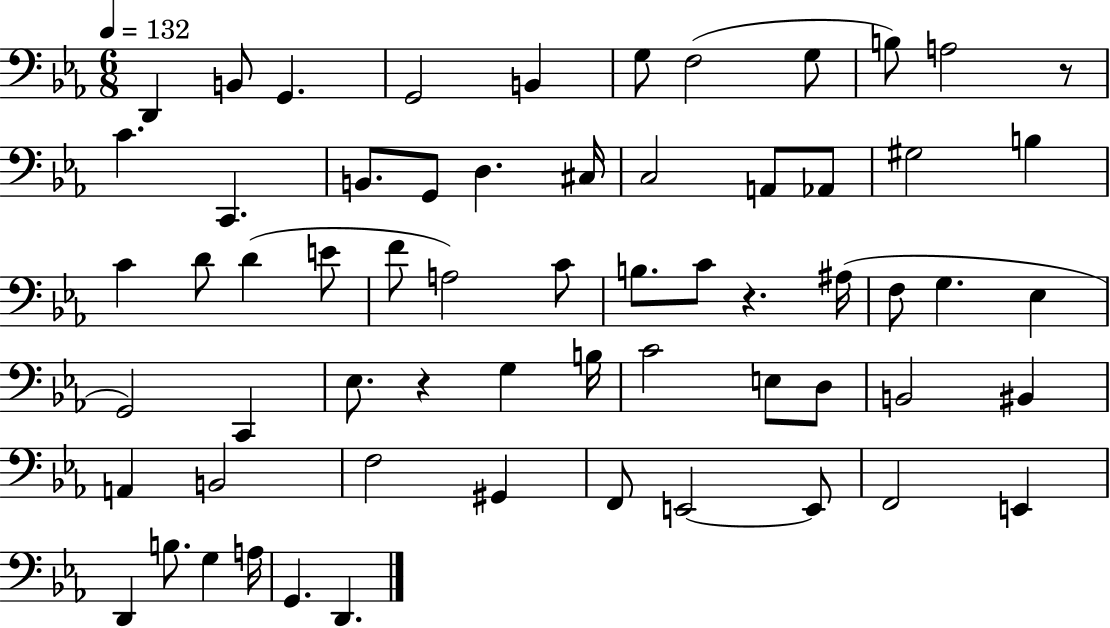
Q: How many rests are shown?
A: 3